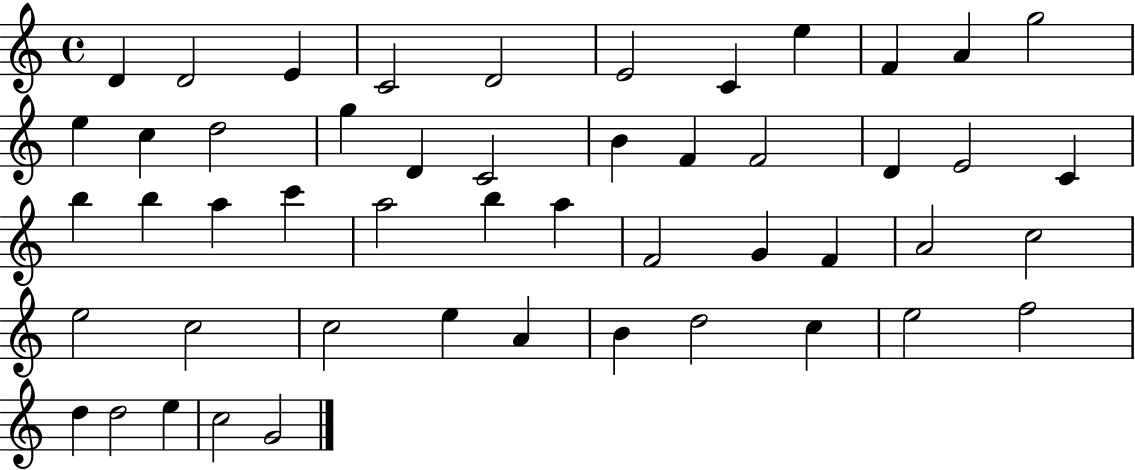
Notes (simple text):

D4/q D4/h E4/q C4/h D4/h E4/h C4/q E5/q F4/q A4/q G5/h E5/q C5/q D5/h G5/q D4/q C4/h B4/q F4/q F4/h D4/q E4/h C4/q B5/q B5/q A5/q C6/q A5/h B5/q A5/q F4/h G4/q F4/q A4/h C5/h E5/h C5/h C5/h E5/q A4/q B4/q D5/h C5/q E5/h F5/h D5/q D5/h E5/q C5/h G4/h